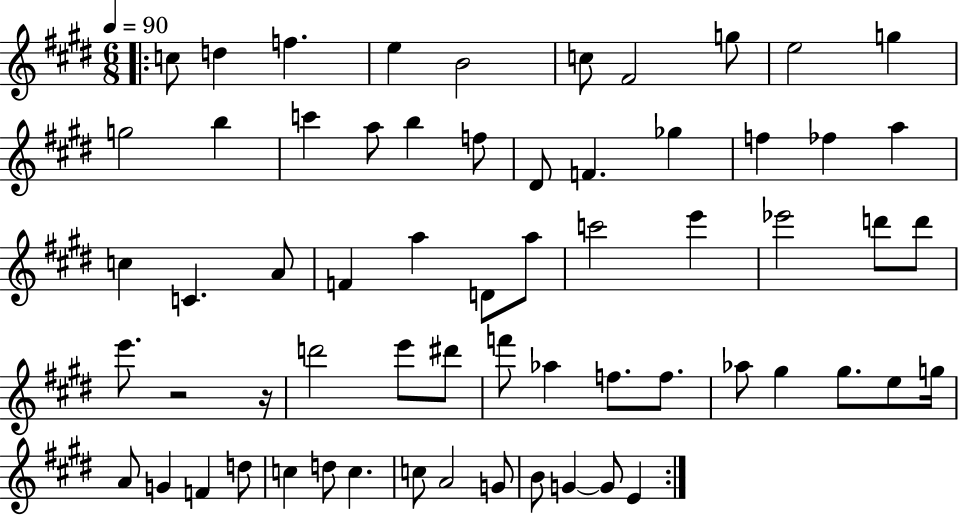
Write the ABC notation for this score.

X:1
T:
M:6/8
L:1/8
Q:1/4=90
K:E
|: =c =d2 =f3 | e2 B4 | =c F4 =g | e4 =g2 |
=g4 b2 | =c'2 a b2 =f | D =F3 _g2 | =f2 _f2 a2 |
=c2 =C3 A | =F2 a2 =D a | =c'4 e'2 | _e'4 =d' =d' |
e'3/2 z4 z/2 | =d'4 e' ^d' | =f' _a2 =f3/2 =f3/2 | _a g2 g3/2 e =g/2 |
A =G2 =F2 =d | =c2 =d =c3 | =c A4 =G | B =G2- =G E2 :|